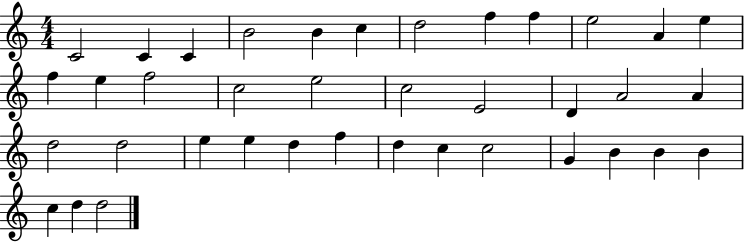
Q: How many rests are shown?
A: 0